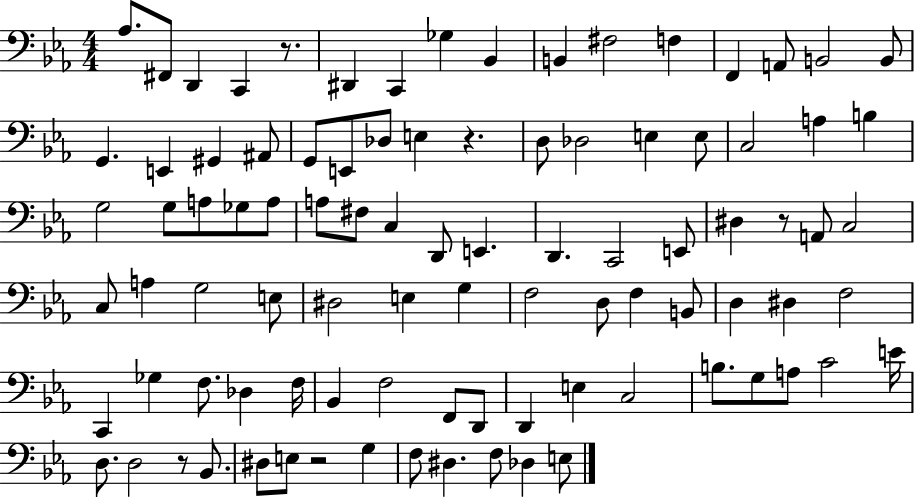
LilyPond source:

{
  \clef bass
  \numericTimeSignature
  \time 4/4
  \key ees \major
  aes8. fis,8 d,4 c,4 r8. | dis,4 c,4 ges4 bes,4 | b,4 fis2 f4 | f,4 a,8 b,2 b,8 | \break g,4. e,4 gis,4 ais,8 | g,8 e,8 des8 e4 r4. | d8 des2 e4 e8 | c2 a4 b4 | \break g2 g8 a8 ges8 a8 | a8 fis8 c4 d,8 e,4. | d,4. c,2 e,8 | dis4 r8 a,8 c2 | \break c8 a4 g2 e8 | dis2 e4 g4 | f2 d8 f4 b,8 | d4 dis4 f2 | \break c,4 ges4 f8. des4 f16 | bes,4 f2 f,8 d,8 | d,4 e4 c2 | b8. g8 a8 c'2 e'16 | \break d8. d2 r8 bes,8. | dis8 e8 r2 g4 | f8 dis4. f8 des4 e8 | \bar "|."
}